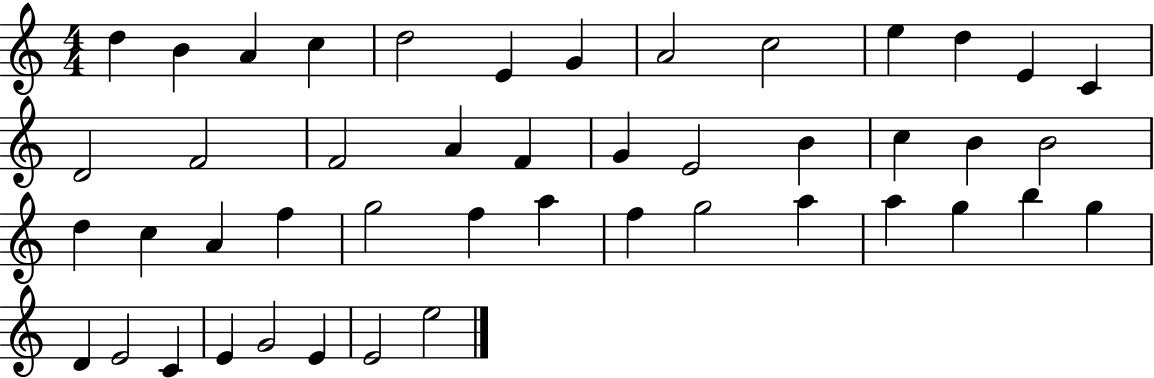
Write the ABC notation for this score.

X:1
T:
M:4/4
L:1/8
K:C
d2 B2 A2 c2 | d4 E2 G2 | A4 c4 | e2 d2 E2 C2 |
D4 F4 | F4 A2 F2 | G2 E4 B2 | c2 B2 B4 |
d2 c2 A2 f2 | g4 f2 a2 | f2 g4 a2 | a2 g2 b2 g2 |
D2 E4 C2 | E2 G4 E2 | E4 e4 |]